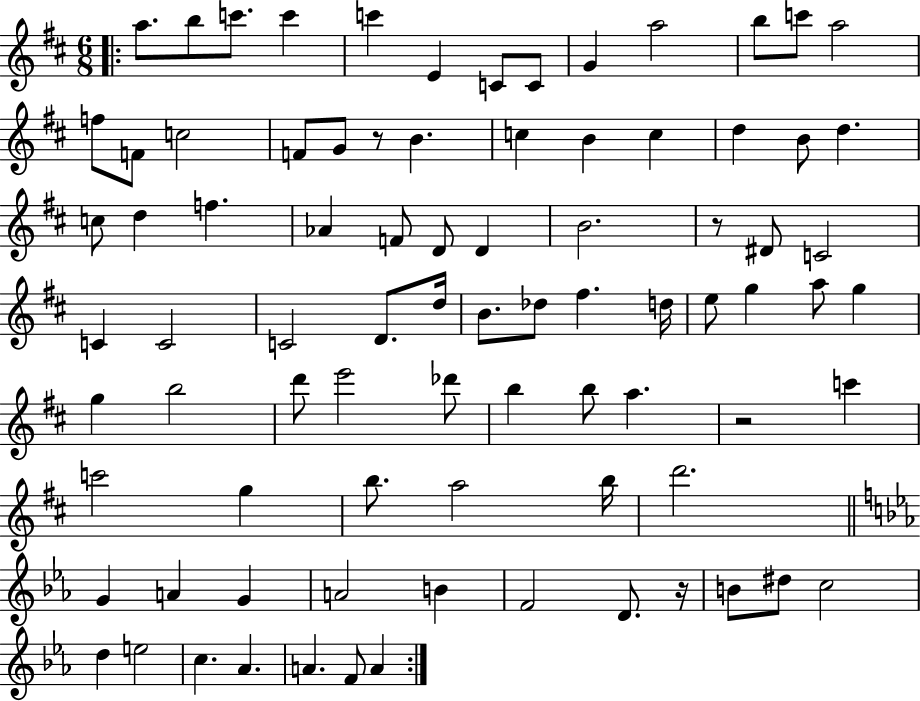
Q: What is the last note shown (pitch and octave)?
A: A4